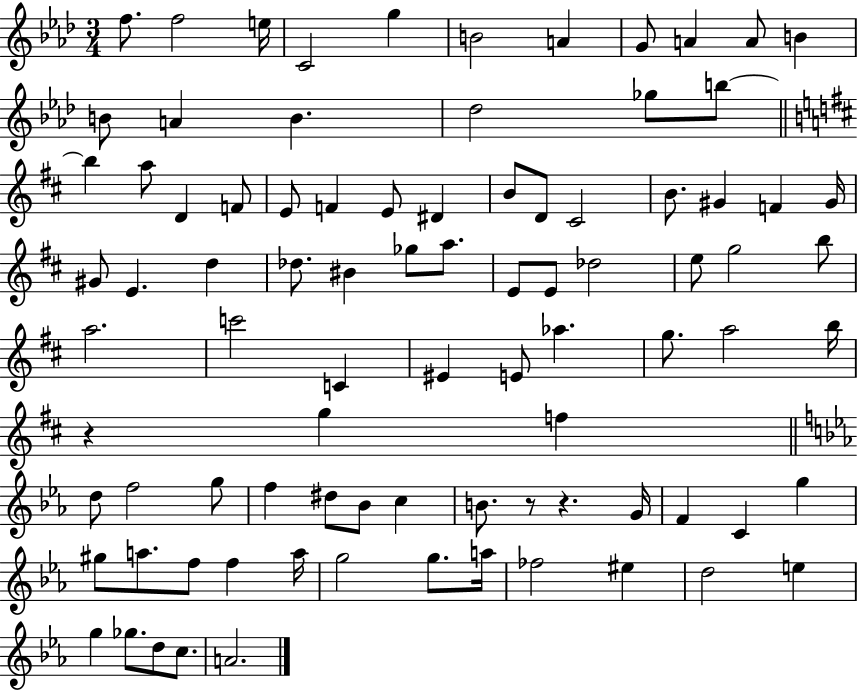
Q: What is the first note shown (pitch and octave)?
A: F5